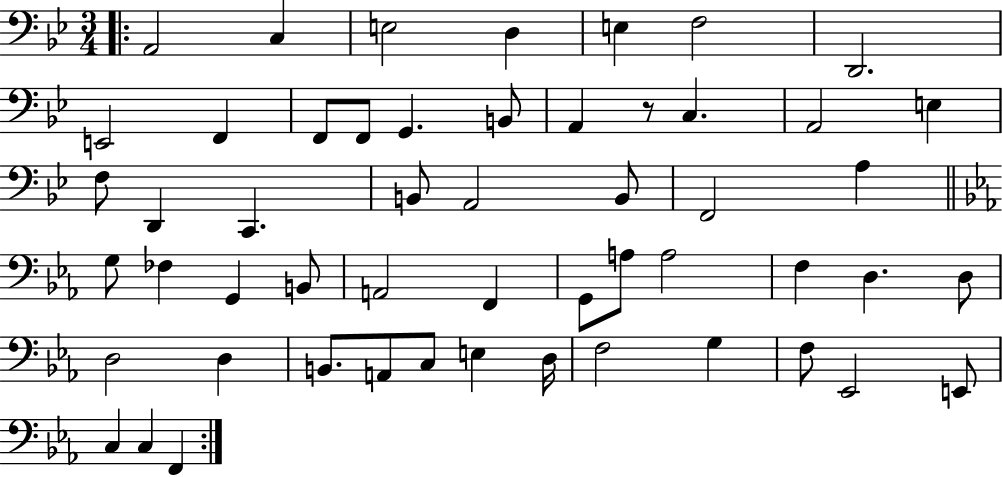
{
  \clef bass
  \numericTimeSignature
  \time 3/4
  \key bes \major
  \repeat volta 2 { \bar ".|:" a,2 c4 | e2 d4 | e4 f2 | d,2. | \break e,2 f,4 | f,8 f,8 g,4. b,8 | a,4 r8 c4. | a,2 e4 | \break f8 d,4 c,4. | b,8 a,2 b,8 | f,2 a4 | \bar "||" \break \key ees \major g8 fes4 g,4 b,8 | a,2 f,4 | g,8 a8 a2 | f4 d4. d8 | \break d2 d4 | b,8. a,8 c8 e4 d16 | f2 g4 | f8 ees,2 e,8 | \break c4 c4 f,4 | }
}